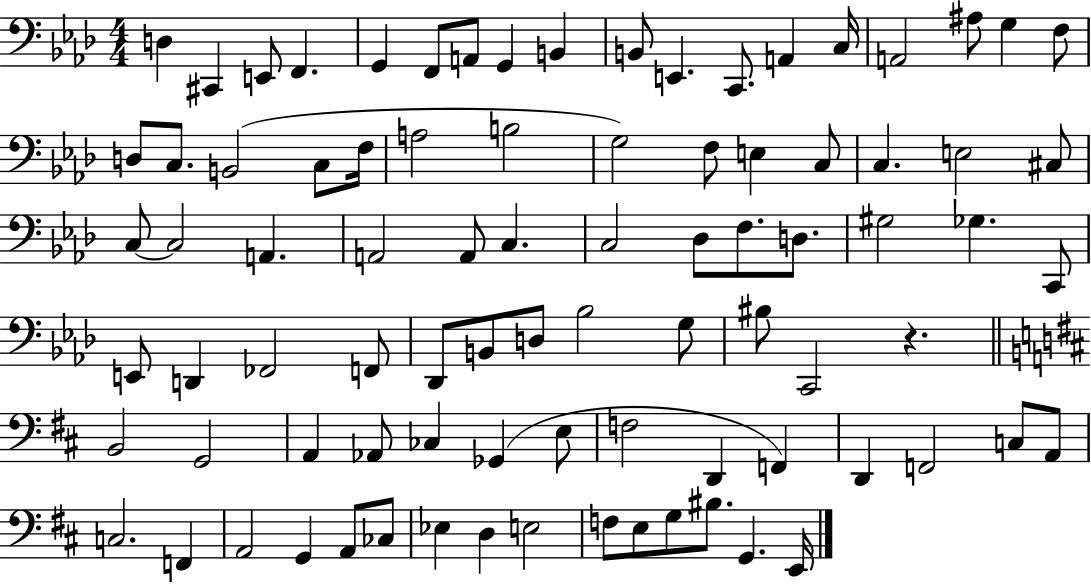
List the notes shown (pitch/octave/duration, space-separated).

D3/q C#2/q E2/e F2/q. G2/q F2/e A2/e G2/q B2/q B2/e E2/q. C2/e. A2/q C3/s A2/h A#3/e G3/q F3/e D3/e C3/e. B2/h C3/e F3/s A3/h B3/h G3/h F3/e E3/q C3/e C3/q. E3/h C#3/e C3/e C3/h A2/q. A2/h A2/e C3/q. C3/h Db3/e F3/e. D3/e. G#3/h Gb3/q. C2/e E2/e D2/q Fb2/h F2/e Db2/e B2/e D3/e Bb3/h G3/e B#3/e C2/h R/q. B2/h G2/h A2/q Ab2/e Cb3/q Gb2/q E3/e F3/h D2/q F2/q D2/q F2/h C3/e A2/e C3/h. F2/q A2/h G2/q A2/e Cb3/e Eb3/q D3/q E3/h F3/e E3/e G3/e B#3/e. G2/q. E2/s